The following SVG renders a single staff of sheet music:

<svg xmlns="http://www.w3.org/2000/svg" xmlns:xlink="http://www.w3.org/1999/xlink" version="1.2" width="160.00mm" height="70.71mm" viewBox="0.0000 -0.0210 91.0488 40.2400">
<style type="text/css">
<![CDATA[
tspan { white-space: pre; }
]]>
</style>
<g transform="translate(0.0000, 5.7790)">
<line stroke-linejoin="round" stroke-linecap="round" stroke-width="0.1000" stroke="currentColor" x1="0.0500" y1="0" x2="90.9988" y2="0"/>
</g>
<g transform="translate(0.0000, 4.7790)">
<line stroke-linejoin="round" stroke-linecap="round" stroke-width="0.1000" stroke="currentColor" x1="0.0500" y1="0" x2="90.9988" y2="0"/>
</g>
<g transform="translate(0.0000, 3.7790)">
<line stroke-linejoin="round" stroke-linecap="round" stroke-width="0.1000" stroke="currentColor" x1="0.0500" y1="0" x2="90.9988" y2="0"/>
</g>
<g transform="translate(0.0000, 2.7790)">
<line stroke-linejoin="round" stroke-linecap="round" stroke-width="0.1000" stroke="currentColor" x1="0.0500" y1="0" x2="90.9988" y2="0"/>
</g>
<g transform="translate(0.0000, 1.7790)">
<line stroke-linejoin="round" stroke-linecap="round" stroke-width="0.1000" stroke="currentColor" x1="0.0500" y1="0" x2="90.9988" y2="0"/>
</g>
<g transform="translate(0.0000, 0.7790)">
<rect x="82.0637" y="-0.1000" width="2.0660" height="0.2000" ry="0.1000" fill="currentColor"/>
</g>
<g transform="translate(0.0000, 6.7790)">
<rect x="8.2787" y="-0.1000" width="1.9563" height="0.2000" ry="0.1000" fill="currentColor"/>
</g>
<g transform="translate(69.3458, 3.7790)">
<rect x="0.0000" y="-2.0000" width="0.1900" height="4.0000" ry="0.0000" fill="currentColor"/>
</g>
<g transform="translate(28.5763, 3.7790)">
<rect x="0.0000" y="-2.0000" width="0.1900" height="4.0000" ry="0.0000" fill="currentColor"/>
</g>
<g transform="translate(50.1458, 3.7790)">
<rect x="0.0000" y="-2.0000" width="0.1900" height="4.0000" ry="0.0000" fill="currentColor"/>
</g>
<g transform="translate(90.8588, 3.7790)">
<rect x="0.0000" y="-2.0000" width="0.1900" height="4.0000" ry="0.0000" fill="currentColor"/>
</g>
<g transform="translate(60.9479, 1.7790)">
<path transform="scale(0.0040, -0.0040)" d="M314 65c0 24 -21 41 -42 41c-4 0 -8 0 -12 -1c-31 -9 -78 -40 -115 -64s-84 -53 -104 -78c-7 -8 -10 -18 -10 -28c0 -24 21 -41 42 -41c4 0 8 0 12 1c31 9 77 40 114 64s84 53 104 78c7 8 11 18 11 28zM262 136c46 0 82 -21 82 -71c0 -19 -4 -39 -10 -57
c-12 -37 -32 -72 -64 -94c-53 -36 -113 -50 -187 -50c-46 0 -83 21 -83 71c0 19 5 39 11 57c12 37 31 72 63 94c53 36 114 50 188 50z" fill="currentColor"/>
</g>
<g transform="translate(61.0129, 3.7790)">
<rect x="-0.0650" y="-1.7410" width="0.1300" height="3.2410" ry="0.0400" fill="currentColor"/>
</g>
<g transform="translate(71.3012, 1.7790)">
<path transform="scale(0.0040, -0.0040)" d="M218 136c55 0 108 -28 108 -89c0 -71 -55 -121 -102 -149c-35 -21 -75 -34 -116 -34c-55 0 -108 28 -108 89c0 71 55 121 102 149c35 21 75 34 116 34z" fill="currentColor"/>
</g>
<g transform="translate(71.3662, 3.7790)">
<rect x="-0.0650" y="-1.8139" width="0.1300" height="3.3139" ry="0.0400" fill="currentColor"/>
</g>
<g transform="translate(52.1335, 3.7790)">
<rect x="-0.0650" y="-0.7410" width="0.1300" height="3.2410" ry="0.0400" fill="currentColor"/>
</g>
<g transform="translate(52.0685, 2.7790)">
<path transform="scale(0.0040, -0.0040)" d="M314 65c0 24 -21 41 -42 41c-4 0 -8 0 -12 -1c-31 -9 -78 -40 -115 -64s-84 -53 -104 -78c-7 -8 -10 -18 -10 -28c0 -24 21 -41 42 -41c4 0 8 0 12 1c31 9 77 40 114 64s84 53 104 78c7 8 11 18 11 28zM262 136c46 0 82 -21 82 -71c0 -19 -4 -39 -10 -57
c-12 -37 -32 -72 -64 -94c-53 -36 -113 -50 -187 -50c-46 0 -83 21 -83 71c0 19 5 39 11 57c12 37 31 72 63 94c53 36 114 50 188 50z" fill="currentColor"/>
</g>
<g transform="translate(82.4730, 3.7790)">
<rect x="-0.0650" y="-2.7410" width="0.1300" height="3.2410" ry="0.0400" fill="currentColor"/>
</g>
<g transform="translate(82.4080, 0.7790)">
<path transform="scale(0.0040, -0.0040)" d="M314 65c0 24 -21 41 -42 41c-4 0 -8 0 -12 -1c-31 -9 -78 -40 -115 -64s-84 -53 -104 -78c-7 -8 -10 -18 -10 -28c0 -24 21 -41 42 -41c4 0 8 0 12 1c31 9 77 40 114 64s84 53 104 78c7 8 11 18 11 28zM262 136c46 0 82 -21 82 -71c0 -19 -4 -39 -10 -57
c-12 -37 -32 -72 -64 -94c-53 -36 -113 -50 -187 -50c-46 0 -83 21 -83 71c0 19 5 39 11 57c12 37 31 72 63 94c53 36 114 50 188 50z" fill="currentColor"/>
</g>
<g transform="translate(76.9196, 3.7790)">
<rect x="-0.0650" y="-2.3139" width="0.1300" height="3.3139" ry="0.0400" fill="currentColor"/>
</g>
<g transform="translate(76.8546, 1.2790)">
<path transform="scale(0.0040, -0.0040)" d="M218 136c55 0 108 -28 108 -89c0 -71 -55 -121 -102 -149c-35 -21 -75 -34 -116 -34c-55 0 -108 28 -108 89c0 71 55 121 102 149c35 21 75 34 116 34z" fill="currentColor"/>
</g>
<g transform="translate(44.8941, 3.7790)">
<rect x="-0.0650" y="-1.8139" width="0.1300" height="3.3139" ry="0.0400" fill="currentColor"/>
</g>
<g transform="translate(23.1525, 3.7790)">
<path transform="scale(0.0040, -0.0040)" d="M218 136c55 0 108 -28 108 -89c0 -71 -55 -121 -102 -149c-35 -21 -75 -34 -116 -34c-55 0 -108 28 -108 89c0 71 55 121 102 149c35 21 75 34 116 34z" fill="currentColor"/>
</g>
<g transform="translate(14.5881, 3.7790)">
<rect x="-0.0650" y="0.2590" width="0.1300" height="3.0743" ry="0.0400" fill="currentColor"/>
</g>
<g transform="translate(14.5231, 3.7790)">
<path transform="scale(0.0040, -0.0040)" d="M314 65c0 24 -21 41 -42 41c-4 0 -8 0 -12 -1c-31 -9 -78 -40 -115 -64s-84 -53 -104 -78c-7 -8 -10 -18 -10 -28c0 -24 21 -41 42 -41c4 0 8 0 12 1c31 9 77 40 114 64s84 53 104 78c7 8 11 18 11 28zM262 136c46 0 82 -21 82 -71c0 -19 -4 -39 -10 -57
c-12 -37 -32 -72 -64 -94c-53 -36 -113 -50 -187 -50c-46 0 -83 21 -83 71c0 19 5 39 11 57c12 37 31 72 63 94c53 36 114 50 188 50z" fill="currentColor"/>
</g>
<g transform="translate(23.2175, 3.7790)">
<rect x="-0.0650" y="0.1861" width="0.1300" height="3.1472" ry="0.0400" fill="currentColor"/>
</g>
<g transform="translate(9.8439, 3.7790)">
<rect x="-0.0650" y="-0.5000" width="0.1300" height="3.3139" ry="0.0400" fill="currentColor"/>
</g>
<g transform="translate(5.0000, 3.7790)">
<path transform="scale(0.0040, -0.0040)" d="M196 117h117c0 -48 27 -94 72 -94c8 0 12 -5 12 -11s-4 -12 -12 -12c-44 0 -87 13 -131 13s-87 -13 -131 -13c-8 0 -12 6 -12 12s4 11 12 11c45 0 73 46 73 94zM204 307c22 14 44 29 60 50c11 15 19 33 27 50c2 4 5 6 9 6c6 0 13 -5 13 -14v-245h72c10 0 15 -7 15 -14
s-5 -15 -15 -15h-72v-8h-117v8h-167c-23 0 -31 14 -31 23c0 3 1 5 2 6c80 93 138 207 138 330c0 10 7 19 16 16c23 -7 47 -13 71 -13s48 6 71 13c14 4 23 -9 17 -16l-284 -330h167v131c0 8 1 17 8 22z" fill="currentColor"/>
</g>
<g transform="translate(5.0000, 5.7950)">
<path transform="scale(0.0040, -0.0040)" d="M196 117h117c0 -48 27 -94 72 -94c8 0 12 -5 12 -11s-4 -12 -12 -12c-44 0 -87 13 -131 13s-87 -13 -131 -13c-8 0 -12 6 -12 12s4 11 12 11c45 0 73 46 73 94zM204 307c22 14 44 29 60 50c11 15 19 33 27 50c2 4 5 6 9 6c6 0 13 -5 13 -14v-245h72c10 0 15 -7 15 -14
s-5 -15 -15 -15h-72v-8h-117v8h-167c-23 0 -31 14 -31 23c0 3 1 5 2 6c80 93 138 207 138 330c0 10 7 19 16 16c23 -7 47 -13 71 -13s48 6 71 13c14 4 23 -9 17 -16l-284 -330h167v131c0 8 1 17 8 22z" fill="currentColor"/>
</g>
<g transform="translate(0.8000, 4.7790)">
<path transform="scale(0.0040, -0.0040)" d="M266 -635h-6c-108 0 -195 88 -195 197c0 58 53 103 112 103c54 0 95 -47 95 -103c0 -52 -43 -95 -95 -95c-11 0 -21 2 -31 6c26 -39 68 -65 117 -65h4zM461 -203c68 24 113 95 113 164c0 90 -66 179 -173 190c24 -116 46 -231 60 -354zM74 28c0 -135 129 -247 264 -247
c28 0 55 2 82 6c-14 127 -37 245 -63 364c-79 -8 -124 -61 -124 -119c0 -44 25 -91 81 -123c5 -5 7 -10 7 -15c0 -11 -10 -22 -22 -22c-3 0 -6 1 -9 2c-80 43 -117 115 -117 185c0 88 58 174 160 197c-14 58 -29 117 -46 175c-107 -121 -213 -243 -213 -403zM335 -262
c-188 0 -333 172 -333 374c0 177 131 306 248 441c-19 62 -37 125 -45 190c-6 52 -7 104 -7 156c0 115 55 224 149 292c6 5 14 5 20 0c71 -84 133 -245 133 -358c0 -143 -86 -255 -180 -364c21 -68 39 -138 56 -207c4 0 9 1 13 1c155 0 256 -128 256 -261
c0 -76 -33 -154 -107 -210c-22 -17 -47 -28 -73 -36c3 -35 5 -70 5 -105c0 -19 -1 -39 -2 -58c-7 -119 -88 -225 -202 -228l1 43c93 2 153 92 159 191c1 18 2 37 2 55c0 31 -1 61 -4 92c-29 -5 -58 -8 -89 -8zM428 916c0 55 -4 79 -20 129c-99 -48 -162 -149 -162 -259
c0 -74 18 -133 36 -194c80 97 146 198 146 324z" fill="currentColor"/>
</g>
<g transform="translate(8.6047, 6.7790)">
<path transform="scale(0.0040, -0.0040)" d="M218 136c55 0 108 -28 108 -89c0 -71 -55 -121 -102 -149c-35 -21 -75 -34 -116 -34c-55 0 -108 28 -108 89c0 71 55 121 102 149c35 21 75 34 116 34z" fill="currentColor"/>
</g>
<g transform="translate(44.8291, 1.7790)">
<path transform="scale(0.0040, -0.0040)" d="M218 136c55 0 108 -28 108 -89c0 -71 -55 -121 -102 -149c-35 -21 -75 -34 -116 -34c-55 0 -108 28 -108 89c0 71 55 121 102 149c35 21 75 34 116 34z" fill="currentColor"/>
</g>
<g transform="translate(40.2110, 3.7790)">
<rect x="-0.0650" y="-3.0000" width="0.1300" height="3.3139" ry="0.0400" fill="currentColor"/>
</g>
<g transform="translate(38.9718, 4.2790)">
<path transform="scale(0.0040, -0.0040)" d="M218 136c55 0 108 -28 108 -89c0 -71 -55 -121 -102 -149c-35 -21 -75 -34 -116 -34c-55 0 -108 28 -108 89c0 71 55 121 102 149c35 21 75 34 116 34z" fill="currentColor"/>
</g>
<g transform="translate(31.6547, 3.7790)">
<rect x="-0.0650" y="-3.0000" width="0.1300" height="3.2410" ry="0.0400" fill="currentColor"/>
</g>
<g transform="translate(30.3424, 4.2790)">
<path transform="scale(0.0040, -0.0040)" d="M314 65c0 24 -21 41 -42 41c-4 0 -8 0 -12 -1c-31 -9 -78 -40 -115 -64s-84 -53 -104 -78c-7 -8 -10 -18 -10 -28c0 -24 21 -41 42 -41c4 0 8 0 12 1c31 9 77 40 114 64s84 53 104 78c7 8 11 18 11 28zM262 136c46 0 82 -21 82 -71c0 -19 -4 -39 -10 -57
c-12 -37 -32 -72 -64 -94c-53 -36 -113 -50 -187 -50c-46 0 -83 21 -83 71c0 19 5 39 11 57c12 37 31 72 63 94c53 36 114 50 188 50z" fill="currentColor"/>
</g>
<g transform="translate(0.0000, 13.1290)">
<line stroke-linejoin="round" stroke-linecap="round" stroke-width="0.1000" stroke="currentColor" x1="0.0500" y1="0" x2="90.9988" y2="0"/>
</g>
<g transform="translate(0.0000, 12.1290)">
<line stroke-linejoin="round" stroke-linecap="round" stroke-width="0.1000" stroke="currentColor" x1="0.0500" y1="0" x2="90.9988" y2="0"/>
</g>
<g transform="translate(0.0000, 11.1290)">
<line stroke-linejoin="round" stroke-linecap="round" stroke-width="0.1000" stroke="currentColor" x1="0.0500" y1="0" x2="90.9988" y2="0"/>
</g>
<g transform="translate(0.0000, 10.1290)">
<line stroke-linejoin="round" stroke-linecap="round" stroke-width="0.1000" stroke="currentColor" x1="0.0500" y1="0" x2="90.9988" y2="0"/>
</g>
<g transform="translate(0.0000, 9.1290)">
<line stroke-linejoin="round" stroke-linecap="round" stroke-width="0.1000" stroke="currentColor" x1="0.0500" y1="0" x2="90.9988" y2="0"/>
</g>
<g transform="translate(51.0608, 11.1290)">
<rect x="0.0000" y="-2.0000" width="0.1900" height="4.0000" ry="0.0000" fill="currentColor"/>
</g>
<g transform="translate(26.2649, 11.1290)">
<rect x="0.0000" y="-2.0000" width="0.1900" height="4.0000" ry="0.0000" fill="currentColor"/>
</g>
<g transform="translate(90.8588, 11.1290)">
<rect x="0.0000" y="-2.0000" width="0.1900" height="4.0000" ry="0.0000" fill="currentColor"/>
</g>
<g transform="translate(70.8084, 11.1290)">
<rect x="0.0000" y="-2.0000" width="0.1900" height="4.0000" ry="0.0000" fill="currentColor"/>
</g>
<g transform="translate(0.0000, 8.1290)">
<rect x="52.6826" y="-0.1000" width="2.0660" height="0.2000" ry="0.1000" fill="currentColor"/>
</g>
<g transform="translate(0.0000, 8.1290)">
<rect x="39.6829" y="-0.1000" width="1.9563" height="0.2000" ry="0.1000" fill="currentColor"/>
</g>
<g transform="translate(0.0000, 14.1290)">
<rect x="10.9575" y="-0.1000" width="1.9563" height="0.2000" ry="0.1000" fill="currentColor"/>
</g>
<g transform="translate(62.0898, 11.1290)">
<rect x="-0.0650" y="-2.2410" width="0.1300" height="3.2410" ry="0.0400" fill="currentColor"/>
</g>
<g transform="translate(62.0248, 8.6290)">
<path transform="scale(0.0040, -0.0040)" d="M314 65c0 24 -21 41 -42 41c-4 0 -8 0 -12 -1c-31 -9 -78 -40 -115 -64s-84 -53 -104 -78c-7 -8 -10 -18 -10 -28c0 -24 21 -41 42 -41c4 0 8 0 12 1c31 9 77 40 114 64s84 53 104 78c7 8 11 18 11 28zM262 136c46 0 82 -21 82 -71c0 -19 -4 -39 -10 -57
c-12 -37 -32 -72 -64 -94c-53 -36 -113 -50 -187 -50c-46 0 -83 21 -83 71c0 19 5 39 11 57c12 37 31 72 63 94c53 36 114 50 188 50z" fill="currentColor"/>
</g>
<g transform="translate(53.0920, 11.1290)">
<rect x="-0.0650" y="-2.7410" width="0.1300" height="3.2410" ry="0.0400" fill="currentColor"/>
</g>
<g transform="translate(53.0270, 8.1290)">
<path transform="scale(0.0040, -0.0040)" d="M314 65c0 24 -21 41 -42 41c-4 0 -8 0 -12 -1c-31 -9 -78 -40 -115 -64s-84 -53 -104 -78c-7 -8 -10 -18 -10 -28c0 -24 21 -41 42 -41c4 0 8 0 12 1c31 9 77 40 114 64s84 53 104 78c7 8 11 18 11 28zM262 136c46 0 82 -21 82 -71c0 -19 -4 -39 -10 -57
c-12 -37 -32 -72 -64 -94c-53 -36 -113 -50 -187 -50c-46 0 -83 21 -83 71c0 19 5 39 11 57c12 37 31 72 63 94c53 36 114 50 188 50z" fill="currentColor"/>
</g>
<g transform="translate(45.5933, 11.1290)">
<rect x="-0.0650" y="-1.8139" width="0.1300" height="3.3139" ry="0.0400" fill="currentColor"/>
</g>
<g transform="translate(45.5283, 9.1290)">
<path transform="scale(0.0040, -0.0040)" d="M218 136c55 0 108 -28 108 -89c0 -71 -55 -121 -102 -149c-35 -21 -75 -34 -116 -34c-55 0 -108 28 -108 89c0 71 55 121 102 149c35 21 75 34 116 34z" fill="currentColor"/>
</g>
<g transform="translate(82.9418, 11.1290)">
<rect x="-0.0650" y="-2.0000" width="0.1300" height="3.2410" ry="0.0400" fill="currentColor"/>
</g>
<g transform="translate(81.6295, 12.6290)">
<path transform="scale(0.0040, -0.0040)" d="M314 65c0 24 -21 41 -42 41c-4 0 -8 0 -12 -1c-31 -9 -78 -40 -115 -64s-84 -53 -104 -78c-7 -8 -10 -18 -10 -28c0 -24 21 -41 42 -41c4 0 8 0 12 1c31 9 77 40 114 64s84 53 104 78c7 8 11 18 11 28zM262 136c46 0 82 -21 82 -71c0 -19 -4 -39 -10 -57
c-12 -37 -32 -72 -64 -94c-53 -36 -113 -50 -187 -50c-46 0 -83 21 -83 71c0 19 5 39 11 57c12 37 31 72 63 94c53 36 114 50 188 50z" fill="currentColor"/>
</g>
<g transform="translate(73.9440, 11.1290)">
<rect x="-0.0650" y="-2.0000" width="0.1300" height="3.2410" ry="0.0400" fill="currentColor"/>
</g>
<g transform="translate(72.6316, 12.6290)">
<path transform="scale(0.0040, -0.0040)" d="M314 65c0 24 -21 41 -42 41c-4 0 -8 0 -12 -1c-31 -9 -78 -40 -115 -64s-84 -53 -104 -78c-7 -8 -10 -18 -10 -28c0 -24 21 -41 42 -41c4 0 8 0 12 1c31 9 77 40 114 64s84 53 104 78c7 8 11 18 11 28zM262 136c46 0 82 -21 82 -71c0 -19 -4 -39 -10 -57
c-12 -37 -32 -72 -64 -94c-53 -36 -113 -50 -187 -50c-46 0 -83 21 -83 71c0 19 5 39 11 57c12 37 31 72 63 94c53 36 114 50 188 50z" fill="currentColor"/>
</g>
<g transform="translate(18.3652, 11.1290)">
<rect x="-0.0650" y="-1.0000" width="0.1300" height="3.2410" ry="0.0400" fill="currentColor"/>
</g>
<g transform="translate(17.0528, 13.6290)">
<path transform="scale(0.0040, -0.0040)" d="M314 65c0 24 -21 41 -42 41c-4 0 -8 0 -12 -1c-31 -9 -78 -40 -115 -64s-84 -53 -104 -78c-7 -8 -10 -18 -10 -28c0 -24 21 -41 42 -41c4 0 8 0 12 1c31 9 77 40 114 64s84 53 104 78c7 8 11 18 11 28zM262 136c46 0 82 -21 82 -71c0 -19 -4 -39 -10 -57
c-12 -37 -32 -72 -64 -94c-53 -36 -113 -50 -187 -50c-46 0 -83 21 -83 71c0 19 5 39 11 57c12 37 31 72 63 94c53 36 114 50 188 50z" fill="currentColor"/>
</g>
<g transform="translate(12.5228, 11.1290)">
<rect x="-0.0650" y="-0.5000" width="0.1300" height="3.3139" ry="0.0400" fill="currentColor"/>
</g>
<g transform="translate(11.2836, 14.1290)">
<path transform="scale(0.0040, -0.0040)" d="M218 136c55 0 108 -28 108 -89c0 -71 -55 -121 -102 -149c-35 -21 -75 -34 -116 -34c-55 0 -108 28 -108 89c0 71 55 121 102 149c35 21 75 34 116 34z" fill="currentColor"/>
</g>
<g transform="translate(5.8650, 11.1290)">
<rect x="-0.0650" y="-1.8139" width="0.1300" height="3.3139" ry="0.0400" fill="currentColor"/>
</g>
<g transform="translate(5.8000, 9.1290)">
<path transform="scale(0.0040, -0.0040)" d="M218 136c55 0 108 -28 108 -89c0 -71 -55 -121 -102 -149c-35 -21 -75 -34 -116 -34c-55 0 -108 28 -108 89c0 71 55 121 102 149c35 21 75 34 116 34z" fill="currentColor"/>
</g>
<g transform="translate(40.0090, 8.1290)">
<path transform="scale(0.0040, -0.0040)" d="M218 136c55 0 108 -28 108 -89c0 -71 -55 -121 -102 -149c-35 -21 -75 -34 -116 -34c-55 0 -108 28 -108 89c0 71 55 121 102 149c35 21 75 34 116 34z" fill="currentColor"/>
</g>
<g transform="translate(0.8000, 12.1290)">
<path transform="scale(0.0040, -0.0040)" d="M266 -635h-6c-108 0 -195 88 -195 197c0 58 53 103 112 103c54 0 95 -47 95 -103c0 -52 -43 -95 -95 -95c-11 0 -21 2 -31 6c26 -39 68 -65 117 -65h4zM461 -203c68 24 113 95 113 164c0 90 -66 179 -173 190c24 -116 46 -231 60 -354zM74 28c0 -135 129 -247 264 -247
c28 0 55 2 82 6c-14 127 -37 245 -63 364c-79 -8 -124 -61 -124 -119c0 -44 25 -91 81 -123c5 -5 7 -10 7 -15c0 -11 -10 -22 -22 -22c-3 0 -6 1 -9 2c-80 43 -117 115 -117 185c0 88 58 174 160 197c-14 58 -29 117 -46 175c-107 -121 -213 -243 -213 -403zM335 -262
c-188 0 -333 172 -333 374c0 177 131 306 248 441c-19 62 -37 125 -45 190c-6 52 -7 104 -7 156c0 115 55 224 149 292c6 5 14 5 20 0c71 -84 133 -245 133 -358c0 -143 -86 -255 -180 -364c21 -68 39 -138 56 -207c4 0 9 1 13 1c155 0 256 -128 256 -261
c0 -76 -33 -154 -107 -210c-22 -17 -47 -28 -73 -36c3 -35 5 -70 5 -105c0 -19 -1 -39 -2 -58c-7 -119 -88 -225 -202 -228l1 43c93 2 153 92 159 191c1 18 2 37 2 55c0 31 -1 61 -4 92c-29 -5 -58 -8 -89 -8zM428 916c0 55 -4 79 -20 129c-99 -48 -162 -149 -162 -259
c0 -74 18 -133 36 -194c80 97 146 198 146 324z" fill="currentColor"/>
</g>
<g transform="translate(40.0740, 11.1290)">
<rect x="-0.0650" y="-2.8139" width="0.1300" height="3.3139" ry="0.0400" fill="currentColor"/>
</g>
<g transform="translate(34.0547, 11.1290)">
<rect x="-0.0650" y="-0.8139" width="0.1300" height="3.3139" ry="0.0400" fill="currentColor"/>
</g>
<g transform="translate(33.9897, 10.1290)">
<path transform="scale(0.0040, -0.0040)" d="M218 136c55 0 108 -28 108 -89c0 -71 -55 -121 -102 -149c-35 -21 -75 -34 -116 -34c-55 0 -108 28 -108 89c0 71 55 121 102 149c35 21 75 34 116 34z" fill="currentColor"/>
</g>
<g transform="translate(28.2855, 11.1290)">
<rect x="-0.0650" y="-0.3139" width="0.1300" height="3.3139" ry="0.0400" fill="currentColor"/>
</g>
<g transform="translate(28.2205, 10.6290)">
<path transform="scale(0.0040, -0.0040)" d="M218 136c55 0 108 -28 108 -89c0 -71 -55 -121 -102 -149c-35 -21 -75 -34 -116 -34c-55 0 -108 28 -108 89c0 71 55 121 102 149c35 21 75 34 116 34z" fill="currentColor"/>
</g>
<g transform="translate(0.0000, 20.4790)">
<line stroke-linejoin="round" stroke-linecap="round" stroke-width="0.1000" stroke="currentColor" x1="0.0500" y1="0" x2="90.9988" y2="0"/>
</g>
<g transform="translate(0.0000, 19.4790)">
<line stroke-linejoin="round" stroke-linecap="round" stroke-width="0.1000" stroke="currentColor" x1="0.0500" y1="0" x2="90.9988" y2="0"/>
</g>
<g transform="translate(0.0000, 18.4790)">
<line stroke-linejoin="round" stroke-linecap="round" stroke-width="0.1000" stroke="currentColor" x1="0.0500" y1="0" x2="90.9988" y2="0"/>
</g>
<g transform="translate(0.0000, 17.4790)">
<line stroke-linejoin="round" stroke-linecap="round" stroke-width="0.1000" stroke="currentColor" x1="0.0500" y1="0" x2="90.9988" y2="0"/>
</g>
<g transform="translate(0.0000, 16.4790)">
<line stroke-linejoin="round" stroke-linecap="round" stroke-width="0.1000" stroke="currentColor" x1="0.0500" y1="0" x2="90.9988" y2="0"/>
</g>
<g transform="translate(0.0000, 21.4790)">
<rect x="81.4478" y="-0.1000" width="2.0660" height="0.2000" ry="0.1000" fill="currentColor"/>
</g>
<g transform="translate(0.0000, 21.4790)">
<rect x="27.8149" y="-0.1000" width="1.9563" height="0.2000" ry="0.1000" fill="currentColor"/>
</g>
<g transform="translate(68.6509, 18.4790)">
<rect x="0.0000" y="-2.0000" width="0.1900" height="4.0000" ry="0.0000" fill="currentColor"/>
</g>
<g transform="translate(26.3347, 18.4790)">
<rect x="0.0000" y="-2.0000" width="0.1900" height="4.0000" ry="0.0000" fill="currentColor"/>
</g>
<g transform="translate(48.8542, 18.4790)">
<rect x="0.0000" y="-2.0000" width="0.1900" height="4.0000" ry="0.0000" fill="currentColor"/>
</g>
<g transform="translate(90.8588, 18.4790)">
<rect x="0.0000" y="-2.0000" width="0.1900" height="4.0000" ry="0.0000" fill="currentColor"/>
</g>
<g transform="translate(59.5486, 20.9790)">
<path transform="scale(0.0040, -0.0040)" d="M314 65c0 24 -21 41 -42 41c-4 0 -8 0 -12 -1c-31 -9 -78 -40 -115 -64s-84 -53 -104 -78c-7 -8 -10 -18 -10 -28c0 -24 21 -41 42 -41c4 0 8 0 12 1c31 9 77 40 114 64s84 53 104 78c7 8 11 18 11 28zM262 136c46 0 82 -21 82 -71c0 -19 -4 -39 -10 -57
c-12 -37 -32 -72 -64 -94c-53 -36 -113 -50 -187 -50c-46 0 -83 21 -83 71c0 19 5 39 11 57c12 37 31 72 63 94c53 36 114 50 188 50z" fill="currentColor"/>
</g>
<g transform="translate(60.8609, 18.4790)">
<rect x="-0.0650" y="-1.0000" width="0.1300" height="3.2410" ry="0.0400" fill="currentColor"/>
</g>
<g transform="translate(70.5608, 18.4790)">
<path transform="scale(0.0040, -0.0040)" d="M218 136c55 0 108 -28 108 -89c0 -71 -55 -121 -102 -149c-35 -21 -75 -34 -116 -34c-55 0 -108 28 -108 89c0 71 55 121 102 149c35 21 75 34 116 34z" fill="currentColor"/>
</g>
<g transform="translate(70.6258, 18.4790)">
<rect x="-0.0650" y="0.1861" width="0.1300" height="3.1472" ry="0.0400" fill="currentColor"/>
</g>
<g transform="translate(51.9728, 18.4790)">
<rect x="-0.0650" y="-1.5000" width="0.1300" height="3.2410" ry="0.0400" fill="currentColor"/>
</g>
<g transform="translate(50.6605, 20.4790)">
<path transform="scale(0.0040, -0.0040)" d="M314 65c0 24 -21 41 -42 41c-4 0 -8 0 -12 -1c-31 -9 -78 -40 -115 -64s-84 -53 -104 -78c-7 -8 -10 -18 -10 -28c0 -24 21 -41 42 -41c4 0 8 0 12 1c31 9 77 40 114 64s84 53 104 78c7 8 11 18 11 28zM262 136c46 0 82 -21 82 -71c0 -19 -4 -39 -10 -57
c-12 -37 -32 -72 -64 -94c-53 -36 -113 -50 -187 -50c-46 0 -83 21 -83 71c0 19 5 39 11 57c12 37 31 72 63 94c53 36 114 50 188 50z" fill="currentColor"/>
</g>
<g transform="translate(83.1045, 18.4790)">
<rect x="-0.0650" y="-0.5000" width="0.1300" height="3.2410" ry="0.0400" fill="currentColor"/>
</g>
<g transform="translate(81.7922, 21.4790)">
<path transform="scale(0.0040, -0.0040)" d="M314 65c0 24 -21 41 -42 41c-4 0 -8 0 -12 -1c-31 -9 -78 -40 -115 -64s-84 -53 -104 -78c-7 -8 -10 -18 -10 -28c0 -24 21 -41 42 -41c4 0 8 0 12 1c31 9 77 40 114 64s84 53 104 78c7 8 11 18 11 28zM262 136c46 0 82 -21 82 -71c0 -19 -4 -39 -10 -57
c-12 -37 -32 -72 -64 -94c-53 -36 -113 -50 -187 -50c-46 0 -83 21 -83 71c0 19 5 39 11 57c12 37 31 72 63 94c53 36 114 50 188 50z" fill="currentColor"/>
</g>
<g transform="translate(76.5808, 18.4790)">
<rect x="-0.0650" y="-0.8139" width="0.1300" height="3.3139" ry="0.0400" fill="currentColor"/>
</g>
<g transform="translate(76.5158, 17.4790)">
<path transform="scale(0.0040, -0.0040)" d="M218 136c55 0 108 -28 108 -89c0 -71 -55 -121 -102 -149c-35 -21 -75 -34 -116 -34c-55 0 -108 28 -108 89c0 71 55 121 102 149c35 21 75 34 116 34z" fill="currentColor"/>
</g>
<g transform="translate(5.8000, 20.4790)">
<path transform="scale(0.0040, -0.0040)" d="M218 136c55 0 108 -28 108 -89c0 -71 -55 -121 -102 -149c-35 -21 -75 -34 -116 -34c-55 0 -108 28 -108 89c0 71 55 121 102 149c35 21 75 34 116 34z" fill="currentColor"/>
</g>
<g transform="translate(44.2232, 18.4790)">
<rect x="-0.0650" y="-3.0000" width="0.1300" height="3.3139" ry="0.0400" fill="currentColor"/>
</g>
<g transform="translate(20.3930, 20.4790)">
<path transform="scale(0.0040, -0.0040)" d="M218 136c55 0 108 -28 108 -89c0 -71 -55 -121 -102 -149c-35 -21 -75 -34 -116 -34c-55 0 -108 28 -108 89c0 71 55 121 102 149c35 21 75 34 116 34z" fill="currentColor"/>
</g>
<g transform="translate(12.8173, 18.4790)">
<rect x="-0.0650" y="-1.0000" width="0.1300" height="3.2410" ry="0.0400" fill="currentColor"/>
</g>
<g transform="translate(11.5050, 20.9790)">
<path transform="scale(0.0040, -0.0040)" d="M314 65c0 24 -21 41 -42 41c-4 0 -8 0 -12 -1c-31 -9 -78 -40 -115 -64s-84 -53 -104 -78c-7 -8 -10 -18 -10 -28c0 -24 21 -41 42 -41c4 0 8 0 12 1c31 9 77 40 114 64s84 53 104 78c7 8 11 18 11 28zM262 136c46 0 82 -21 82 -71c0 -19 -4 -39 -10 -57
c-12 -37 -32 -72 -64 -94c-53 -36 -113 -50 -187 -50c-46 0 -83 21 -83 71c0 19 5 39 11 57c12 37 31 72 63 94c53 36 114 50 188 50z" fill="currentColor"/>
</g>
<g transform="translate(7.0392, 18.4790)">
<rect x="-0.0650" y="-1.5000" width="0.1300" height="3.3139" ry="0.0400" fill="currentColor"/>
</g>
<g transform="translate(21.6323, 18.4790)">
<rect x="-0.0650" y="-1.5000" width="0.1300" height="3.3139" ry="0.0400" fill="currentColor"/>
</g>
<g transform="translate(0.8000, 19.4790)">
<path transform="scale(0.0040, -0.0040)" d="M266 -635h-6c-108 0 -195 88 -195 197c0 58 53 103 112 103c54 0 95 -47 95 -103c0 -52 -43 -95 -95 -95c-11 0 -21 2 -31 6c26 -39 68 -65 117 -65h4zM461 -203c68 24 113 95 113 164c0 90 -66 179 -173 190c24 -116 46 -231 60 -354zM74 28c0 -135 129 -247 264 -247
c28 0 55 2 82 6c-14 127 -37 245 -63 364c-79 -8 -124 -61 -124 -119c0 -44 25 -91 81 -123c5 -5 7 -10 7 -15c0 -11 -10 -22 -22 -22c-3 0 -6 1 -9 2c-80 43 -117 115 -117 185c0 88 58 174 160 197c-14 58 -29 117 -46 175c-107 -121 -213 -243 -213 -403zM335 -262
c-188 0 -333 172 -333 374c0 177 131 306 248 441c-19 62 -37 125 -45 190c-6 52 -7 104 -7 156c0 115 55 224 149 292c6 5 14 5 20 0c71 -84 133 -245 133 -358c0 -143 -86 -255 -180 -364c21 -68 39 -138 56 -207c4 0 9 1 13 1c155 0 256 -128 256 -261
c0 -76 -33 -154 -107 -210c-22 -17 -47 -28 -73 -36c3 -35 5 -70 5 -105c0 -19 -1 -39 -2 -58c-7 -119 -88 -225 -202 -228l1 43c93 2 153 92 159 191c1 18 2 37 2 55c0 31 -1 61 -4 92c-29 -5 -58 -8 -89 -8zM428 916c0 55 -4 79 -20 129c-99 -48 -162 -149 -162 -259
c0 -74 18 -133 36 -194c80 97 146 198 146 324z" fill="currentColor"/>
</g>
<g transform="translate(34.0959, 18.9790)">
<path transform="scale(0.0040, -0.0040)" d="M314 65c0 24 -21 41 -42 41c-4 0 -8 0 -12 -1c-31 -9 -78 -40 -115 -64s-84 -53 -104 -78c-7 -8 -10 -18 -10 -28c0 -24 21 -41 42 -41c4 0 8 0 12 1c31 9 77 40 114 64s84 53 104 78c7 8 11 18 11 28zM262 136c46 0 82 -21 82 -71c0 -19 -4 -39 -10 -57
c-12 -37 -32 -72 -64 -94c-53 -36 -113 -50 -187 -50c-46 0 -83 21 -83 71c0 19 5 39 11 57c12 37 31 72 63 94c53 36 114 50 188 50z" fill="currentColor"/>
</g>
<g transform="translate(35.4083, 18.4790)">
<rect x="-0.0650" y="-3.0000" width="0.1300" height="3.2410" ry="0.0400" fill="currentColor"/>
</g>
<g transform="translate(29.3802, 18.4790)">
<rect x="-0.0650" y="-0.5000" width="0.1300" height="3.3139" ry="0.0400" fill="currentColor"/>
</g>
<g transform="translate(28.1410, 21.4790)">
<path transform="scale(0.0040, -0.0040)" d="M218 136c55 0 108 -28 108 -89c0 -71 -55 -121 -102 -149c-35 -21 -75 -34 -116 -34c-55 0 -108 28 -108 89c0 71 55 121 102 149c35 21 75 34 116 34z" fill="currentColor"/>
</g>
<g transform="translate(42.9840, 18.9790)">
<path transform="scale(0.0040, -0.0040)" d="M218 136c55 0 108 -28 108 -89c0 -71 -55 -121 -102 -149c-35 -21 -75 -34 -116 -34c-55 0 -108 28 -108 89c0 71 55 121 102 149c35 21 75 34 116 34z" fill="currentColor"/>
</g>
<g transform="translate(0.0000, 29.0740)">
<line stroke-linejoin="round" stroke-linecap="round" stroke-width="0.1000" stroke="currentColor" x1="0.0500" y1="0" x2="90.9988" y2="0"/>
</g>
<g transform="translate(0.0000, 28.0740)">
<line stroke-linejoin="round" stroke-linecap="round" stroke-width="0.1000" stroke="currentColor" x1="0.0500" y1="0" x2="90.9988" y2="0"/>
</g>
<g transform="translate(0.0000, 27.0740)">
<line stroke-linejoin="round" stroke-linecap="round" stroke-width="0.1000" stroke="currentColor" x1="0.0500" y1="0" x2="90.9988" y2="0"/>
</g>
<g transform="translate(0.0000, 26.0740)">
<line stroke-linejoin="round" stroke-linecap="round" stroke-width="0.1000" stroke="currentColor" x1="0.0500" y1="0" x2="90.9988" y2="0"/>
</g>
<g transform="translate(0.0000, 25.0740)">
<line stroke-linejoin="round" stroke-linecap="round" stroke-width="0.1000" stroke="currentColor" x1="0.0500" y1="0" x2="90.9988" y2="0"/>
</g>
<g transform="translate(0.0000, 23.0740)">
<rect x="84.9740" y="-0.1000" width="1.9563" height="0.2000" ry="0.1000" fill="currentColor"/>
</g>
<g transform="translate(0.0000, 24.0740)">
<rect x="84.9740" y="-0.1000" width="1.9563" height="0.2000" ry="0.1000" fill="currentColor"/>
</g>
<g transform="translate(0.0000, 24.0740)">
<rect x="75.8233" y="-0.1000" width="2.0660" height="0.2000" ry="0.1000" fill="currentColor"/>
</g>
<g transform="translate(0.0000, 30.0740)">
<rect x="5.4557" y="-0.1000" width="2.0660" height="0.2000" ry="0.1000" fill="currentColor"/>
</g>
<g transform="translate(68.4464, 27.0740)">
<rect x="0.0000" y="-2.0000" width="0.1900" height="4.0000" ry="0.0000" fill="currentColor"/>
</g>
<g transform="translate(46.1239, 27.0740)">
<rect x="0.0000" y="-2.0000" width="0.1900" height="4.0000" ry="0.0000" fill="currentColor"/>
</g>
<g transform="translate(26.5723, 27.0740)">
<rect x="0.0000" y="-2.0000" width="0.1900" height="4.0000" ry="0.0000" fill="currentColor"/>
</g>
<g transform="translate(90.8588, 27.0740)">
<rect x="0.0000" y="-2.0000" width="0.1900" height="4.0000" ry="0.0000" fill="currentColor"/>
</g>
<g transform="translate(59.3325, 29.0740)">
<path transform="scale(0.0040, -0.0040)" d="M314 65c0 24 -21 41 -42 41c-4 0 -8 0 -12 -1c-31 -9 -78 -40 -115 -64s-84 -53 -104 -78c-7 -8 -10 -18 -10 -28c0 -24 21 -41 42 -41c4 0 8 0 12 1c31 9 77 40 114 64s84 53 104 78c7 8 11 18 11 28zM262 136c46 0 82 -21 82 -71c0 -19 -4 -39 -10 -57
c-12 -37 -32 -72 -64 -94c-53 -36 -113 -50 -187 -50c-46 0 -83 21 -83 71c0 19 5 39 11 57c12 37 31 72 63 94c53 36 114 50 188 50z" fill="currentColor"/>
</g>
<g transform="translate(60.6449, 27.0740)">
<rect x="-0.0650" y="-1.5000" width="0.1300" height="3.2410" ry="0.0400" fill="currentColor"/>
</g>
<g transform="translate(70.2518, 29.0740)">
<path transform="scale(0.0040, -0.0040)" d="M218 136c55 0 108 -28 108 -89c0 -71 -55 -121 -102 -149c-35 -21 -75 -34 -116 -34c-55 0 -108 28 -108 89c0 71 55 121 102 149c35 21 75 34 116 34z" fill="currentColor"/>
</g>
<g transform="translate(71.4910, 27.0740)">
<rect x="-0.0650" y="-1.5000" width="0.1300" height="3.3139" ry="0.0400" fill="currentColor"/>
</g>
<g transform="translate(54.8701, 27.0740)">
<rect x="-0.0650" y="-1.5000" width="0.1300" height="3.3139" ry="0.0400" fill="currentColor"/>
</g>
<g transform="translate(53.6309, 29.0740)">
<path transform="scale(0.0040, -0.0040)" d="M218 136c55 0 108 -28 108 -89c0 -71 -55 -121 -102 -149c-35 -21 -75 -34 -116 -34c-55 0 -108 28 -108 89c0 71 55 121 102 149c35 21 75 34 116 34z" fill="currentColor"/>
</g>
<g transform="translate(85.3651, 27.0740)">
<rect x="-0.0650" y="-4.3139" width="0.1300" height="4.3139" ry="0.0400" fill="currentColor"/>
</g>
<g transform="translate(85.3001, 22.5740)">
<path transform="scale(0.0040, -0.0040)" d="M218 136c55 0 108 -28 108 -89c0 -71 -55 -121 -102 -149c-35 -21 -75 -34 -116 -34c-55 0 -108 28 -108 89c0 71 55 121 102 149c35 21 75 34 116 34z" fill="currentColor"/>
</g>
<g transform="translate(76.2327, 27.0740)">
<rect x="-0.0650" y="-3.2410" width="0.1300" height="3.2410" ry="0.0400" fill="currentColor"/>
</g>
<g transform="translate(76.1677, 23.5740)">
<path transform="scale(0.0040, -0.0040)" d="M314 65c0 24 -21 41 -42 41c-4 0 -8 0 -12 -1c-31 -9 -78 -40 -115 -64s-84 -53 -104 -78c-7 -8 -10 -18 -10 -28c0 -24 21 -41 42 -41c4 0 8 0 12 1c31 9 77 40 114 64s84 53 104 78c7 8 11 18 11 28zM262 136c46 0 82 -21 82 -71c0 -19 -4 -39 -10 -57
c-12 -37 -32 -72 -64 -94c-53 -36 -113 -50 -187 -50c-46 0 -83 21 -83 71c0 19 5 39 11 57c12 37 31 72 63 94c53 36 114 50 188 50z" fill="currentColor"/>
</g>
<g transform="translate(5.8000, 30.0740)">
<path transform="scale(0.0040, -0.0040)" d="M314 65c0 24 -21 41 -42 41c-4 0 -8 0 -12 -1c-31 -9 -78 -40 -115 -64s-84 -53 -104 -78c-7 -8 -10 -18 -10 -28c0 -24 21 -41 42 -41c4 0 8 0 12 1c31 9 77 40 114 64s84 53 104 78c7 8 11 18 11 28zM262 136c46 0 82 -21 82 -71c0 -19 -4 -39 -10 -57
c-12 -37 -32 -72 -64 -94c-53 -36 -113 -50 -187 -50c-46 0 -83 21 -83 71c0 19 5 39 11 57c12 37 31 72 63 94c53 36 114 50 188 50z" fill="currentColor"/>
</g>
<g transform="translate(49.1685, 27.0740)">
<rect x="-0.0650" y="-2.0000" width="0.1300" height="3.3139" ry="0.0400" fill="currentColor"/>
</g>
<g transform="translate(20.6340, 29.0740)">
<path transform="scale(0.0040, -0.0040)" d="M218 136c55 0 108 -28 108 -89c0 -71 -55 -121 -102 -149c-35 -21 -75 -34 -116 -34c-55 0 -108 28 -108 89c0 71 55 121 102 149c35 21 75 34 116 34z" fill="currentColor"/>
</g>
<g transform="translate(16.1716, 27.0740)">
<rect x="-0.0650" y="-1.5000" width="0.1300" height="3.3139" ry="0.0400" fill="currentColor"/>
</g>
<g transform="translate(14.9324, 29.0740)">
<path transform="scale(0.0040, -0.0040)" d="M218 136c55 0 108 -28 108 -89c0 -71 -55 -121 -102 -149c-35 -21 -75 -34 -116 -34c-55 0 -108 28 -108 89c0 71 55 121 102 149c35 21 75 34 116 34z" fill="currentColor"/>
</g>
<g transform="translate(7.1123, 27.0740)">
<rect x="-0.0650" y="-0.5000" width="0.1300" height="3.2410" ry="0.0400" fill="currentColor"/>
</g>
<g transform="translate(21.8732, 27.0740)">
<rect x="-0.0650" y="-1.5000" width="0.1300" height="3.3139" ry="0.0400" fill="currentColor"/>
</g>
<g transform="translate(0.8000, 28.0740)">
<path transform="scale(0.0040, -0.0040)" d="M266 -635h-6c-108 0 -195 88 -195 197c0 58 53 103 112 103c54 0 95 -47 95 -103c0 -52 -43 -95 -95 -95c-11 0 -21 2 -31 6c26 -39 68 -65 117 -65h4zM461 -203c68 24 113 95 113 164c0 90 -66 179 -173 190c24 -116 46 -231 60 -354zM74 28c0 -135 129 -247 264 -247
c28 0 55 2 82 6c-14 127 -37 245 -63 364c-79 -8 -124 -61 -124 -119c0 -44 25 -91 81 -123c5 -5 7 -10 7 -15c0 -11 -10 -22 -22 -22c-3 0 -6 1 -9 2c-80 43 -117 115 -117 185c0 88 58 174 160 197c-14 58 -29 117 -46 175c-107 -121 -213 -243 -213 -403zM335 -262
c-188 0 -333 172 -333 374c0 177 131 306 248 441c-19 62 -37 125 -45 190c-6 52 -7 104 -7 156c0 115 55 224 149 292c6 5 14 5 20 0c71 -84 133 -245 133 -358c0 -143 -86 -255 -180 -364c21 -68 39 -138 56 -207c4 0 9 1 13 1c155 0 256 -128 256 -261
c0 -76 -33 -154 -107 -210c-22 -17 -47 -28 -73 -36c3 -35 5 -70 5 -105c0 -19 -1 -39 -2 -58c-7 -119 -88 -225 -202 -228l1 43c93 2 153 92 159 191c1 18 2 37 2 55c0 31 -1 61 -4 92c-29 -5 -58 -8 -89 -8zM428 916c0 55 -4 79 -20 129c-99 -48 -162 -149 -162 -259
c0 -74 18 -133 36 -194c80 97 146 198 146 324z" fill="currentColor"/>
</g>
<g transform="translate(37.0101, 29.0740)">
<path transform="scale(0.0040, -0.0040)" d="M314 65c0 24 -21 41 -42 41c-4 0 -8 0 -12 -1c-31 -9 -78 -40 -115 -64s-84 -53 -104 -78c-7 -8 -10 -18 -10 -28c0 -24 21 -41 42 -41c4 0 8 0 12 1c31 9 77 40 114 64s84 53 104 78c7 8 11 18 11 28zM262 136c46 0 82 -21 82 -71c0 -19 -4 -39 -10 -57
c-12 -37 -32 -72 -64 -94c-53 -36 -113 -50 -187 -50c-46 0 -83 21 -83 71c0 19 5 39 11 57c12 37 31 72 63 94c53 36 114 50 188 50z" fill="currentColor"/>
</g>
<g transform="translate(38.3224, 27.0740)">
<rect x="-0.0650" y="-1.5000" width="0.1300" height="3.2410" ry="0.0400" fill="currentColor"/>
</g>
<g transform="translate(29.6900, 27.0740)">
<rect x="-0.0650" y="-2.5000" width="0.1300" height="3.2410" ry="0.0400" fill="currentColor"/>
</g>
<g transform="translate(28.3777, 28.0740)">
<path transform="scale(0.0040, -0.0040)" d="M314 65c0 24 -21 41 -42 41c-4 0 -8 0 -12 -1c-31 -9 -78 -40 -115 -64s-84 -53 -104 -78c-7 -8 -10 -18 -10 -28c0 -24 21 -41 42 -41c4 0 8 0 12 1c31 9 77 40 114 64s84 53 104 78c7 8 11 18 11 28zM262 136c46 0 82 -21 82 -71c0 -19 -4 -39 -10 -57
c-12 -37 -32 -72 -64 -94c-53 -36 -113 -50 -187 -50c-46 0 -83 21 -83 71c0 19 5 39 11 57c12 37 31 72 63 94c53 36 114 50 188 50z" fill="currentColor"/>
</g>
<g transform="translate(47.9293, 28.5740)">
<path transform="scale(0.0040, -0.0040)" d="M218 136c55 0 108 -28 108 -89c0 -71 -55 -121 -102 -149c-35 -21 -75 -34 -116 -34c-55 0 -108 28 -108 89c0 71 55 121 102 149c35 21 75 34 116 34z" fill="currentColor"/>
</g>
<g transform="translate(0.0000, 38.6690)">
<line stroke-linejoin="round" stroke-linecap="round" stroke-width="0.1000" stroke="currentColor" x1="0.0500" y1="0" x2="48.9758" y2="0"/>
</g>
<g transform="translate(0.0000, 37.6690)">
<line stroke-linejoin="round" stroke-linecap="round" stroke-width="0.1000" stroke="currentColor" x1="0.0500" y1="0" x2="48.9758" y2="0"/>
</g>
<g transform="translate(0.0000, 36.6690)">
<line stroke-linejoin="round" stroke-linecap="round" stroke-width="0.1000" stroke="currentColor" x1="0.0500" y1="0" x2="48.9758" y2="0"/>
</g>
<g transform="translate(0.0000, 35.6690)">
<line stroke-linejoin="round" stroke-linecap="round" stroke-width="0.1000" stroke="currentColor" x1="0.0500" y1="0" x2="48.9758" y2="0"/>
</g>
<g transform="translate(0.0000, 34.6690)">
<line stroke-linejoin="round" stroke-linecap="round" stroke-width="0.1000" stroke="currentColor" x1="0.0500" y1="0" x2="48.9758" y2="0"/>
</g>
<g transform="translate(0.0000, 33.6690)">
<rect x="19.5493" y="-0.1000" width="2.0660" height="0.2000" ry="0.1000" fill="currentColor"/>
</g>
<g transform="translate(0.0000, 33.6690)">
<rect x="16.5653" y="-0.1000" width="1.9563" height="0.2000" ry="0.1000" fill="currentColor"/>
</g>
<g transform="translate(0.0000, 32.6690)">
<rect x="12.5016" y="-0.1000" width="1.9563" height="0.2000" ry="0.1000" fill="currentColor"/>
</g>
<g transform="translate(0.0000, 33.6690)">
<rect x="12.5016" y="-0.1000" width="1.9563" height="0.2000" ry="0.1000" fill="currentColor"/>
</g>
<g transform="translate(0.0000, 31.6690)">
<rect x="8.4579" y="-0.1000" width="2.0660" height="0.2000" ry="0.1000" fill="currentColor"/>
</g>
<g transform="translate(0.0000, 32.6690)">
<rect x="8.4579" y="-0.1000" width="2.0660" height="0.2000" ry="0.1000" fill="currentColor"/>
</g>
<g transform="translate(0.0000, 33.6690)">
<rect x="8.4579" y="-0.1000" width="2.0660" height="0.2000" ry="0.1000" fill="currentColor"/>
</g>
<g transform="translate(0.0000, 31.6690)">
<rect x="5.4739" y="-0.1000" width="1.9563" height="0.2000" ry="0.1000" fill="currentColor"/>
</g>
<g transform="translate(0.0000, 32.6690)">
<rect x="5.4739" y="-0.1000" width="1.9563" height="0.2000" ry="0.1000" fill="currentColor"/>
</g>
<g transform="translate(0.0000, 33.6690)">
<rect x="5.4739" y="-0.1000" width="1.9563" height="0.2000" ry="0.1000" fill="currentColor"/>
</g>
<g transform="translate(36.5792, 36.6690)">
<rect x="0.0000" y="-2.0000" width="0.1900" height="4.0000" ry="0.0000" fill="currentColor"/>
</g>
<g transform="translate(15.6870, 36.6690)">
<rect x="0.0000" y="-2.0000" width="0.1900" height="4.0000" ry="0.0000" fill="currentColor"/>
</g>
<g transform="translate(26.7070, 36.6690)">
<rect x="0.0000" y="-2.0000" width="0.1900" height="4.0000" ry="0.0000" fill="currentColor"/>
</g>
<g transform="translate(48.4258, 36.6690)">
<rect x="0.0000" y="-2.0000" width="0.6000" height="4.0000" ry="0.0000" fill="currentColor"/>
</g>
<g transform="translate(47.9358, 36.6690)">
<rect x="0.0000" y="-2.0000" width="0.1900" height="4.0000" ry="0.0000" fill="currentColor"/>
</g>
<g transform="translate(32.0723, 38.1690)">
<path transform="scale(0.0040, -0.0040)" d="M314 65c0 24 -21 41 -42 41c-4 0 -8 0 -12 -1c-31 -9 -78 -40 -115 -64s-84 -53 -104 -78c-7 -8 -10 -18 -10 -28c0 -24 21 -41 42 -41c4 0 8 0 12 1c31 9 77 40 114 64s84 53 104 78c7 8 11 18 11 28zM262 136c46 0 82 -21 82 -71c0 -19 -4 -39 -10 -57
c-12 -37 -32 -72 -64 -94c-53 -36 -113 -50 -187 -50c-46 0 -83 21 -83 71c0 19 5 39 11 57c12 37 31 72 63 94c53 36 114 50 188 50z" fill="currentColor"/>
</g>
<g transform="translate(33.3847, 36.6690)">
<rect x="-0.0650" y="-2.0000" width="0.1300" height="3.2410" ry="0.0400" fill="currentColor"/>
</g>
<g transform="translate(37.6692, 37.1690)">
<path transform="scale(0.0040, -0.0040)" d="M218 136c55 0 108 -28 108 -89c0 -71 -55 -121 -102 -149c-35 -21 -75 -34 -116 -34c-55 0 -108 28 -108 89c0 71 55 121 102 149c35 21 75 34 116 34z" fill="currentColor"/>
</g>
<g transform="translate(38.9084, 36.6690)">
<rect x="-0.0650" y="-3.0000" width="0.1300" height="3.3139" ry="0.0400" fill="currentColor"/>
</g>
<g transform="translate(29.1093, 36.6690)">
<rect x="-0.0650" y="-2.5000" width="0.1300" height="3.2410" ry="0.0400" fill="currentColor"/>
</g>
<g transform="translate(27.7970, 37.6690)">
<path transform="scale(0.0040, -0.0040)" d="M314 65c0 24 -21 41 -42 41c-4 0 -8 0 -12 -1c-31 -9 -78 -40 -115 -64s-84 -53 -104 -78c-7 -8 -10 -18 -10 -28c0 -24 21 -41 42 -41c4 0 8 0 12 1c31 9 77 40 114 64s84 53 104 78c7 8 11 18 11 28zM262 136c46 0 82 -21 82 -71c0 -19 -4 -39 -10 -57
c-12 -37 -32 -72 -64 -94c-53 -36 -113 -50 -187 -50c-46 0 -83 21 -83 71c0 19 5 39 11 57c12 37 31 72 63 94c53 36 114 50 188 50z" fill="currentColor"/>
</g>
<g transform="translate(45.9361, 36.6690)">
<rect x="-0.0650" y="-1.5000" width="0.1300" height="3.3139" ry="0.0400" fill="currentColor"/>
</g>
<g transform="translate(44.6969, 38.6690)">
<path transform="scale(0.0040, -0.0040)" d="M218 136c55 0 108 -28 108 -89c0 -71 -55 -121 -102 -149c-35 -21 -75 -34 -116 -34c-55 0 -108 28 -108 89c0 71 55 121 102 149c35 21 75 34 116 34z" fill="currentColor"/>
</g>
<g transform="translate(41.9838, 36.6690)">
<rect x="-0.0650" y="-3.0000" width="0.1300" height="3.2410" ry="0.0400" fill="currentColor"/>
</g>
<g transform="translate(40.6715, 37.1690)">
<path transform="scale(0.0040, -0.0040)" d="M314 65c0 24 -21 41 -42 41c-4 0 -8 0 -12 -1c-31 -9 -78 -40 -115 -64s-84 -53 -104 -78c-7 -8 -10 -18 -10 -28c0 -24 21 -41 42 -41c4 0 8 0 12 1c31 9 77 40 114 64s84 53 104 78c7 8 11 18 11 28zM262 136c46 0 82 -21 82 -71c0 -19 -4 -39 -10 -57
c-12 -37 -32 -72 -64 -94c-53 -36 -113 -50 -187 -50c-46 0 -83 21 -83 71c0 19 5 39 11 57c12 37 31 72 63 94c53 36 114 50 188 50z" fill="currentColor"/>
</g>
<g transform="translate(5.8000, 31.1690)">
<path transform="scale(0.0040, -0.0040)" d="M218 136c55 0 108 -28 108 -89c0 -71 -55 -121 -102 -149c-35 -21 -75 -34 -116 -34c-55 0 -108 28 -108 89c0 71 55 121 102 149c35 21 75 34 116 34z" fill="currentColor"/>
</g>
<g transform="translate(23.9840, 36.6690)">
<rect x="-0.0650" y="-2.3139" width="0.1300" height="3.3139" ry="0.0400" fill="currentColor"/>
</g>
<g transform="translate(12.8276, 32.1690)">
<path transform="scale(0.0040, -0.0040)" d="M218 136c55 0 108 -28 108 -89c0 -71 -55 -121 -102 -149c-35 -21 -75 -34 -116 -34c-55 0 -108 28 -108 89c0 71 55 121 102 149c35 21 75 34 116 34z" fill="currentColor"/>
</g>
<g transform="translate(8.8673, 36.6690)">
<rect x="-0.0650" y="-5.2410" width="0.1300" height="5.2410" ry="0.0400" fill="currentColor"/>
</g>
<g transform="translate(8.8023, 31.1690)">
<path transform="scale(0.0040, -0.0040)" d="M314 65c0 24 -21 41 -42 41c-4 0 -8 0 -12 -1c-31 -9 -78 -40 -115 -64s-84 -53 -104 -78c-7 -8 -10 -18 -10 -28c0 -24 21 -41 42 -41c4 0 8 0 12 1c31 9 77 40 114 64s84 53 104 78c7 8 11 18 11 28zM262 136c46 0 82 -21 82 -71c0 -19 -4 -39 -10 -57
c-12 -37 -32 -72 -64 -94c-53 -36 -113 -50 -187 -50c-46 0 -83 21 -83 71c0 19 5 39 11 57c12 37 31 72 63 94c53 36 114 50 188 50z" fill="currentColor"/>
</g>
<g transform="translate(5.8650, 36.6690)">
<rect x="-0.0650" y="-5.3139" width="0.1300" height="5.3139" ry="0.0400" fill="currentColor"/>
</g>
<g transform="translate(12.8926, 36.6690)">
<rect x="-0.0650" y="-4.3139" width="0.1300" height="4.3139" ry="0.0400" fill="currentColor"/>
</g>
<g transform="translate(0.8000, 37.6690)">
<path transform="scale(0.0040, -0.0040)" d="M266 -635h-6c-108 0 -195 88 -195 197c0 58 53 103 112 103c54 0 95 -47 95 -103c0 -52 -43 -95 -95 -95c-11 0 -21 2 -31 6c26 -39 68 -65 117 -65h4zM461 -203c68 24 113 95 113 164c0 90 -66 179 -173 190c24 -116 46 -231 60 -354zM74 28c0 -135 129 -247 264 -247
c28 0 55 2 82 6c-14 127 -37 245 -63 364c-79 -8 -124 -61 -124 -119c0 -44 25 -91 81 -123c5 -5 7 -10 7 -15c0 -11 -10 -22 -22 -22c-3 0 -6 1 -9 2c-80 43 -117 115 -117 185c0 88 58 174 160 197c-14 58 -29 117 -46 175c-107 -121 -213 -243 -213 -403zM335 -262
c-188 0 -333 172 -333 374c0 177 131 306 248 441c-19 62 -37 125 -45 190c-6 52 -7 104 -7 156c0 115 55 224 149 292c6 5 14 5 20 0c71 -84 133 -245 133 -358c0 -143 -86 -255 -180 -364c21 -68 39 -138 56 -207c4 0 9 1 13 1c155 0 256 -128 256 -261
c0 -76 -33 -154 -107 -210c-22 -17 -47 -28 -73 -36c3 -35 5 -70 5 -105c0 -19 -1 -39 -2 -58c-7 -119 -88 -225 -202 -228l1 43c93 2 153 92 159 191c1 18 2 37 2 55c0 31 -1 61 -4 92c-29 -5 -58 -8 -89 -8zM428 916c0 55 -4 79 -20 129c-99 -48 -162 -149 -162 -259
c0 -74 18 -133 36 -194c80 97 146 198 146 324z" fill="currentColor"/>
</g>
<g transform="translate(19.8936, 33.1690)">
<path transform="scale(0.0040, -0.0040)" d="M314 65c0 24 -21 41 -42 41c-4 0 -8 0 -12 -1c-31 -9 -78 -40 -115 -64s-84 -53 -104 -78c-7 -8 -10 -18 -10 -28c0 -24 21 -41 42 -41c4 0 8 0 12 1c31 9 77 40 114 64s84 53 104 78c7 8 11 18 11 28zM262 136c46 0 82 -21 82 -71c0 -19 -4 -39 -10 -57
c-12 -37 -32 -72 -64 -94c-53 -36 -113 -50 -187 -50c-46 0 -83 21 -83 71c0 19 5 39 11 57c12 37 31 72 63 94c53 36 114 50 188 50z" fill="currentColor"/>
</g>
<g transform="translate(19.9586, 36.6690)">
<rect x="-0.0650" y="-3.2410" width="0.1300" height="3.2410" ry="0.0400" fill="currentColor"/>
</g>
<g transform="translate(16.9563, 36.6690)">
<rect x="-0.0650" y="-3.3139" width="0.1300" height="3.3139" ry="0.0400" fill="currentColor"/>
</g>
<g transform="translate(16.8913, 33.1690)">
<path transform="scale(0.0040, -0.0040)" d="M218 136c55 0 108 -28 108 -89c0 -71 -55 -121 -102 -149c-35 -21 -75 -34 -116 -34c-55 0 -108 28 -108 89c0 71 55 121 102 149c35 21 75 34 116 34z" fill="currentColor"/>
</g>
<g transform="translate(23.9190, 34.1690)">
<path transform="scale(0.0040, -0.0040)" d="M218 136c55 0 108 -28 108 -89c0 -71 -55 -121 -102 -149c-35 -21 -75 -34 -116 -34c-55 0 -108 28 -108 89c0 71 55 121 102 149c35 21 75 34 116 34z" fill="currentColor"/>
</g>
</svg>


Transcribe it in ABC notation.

X:1
T:
M:4/4
L:1/8
K:C
C2 B4 B2 | A4 A2 f2 | d4 f4 | f2 g2 a4 |
f2 C2 D4 | c2 d2 a2 f2 | a4 g4 | F4 F4 |
E2 D4 E2 | C2 A4 A2 | E4 D4 | B2 d2 C4 |
C4 E2 E2 | G4 E4 | F2 E2 E4 | E2 b4 d'2 |
f'2 f'4 d'2 | b2 b4 g2 | G4 F4 | A2 A4 E2 |]